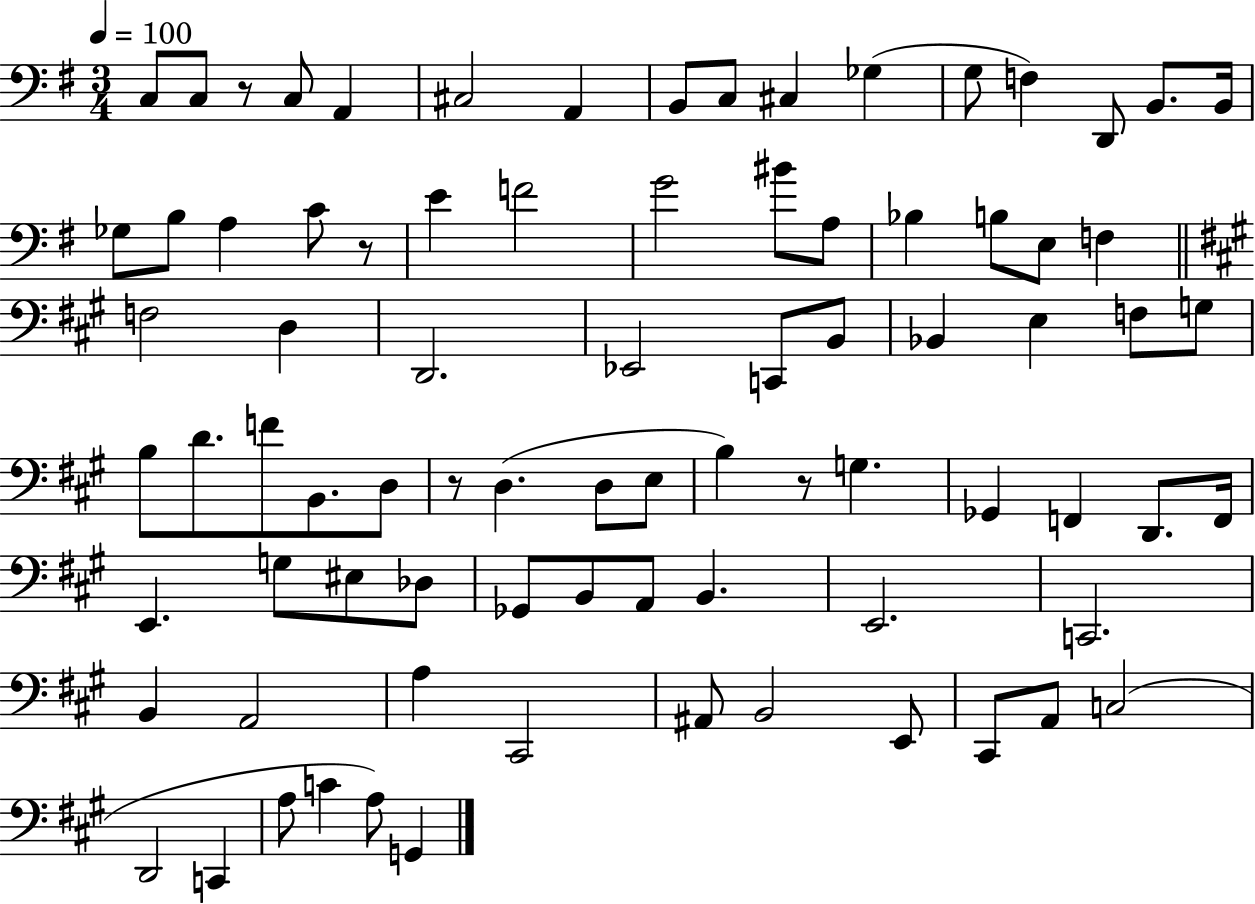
{
  \clef bass
  \numericTimeSignature
  \time 3/4
  \key g \major
  \tempo 4 = 100
  c8 c8 r8 c8 a,4 | cis2 a,4 | b,8 c8 cis4 ges4( | g8 f4) d,8 b,8. b,16 | \break ges8 b8 a4 c'8 r8 | e'4 f'2 | g'2 bis'8 a8 | bes4 b8 e8 f4 | \break \bar "||" \break \key a \major f2 d4 | d,2. | ees,2 c,8 b,8 | bes,4 e4 f8 g8 | \break b8 d'8. f'8 b,8. d8 | r8 d4.( d8 e8 | b4) r8 g4. | ges,4 f,4 d,8. f,16 | \break e,4. g8 eis8 des8 | ges,8 b,8 a,8 b,4. | e,2. | c,2. | \break b,4 a,2 | a4 cis,2 | ais,8 b,2 e,8 | cis,8 a,8 c2( | \break d,2 c,4 | a8 c'4 a8) g,4 | \bar "|."
}